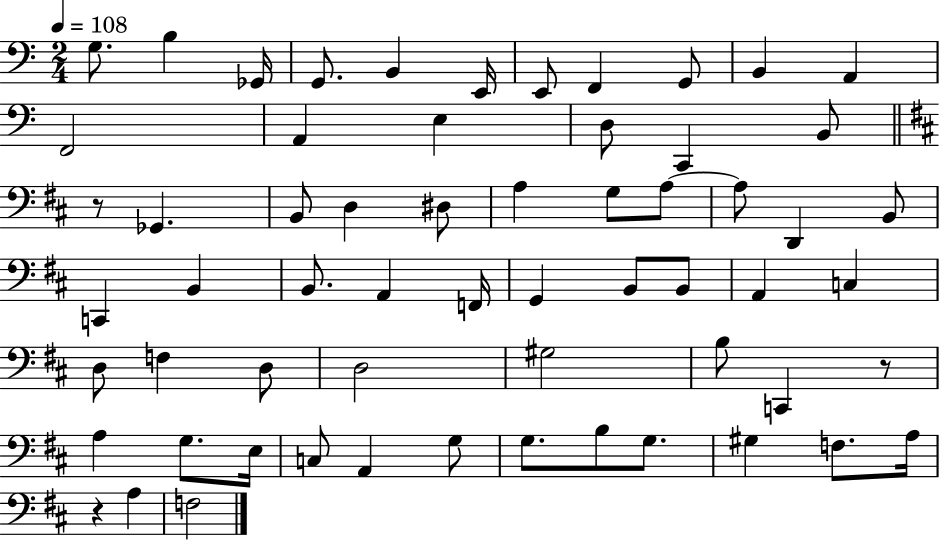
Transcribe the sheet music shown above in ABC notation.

X:1
T:
M:2/4
L:1/8
Q:1/4=108
K:C clef=bass
G,3/2 B,2 _G,,/2 | G,,3/2 B,,2 E,,/2 | E,, F,,2 G,, | B,,2 A,,2 |
F,,4 | A,,2 E,2 | D, C,,2 B,, ||
K:D clef=bass
z _G,,3 | B,, D,2 ^D, | A,2 G, A,- | A, D,,2 B,, |
=C,,2 B,,2 | B,,3/2 A,,2 =F,,/2 | G,,2 B,, B,, | A,,2 =C,2 |
D, =F,2 D, | D,4 | ^G,4 | B, =C,,2 z |
A,2 G,3/2 E,/2 | =C, A,,2 G, | G,3/2 B, G,3/2 | ^G,2 =F,3/2 A,/2 |
z2 A,2 | =F,4 |]